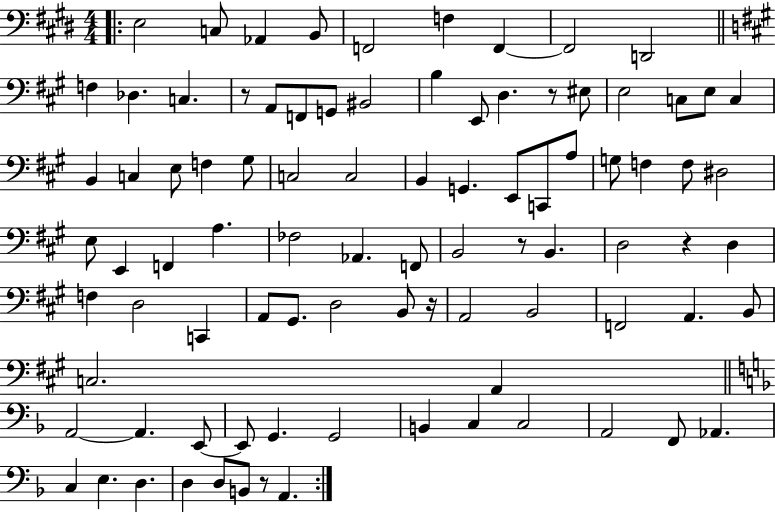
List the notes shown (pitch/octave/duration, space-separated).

E3/h C3/e Ab2/q B2/e F2/h F3/q F2/q F2/h D2/h F3/q Db3/q. C3/q. R/e A2/e F2/e G2/e B#2/h B3/q E2/e D3/q. R/e E#3/e E3/h C3/e E3/e C3/q B2/q C3/q E3/e F3/q G#3/e C3/h C3/h B2/q G2/q. E2/e C2/e A3/e G3/e F3/q F3/e D#3/h E3/e E2/q F2/q A3/q. Fb3/h Ab2/q. F2/e B2/h R/e B2/q. D3/h R/q D3/q F3/q D3/h C2/q A2/e G#2/e. D3/h B2/e R/s A2/h B2/h F2/h A2/q. B2/e C3/h. A2/q A2/h A2/q. E2/e E2/e G2/q. G2/h B2/q C3/q C3/h A2/h F2/e Ab2/q. C3/q E3/q. D3/q. D3/q D3/e B2/e R/e A2/q.